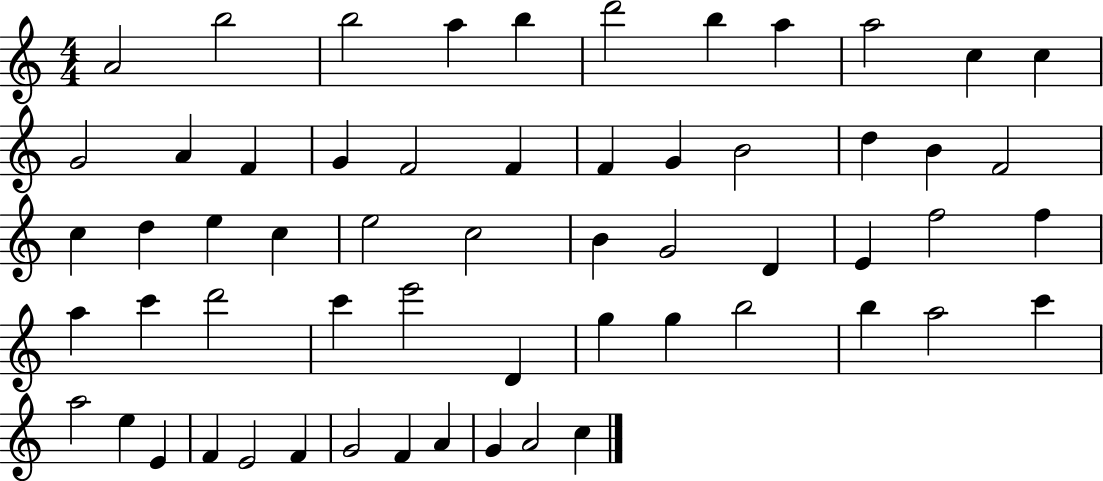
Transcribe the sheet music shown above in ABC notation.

X:1
T:
M:4/4
L:1/8
K:C
A4 b4 | b4 a2 b2 | d'4 b2 a2 | a4 c2 c2 |
G4 A2 F2 | G2 F4 F2 | F2 G2 B4 | d2 B2 F4 |
c2 d2 e2 c2 | e4 c4 | B2 G4 D2 | E2 f4 f2 |
a2 c'2 d'4 | c'2 e'4 D2 | g2 g2 b4 | b2 a4 c'2 |
a4 e2 E2 | F2 E4 F2 | G4 F2 A2 | G2 A4 c2 |]